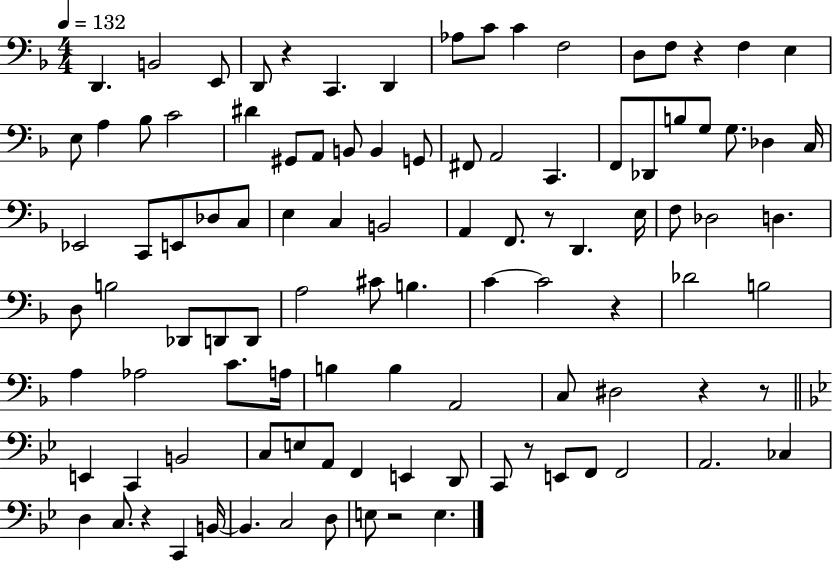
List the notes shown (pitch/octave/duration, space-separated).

D2/q. B2/h E2/e D2/e R/q C2/q. D2/q Ab3/e C4/e C4/q F3/h D3/e F3/e R/q F3/q E3/q E3/e A3/q Bb3/e C4/h D#4/q G#2/e A2/e B2/e B2/q G2/e F#2/e A2/h C2/q. F2/e Db2/e B3/e G3/e G3/e. Db3/q C3/s Eb2/h C2/e E2/e Db3/e C3/e E3/q C3/q B2/h A2/q F2/e. R/e D2/q. E3/s F3/e Db3/h D3/q. D3/e B3/h Db2/e D2/e D2/e A3/h C#4/e B3/q. C4/q C4/h R/q Db4/h B3/h A3/q Ab3/h C4/e. A3/s B3/q B3/q A2/h C3/e D#3/h R/q R/e E2/q C2/q B2/h C3/e E3/e A2/e F2/q E2/q D2/e C2/e R/e E2/e F2/e F2/h A2/h. Cb3/q D3/q C3/e. R/q C2/q B2/s B2/q. C3/h D3/e E3/e R/h E3/q.